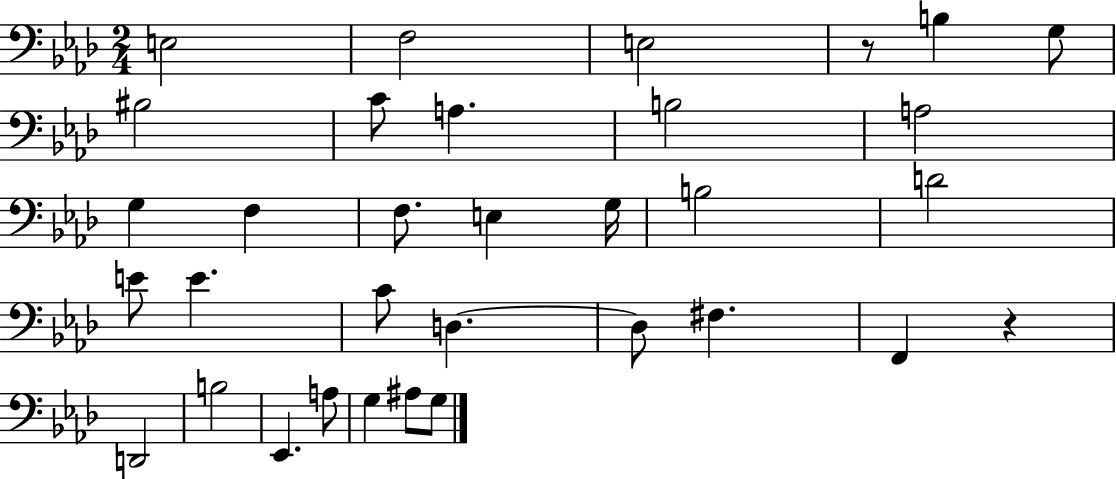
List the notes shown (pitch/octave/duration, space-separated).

E3/h F3/h E3/h R/e B3/q G3/e B#3/h C4/e A3/q. B3/h A3/h G3/q F3/q F3/e. E3/q G3/s B3/h D4/h E4/e E4/q. C4/e D3/q. D3/e F#3/q. F2/q R/q D2/h B3/h Eb2/q. A3/e G3/q A#3/e G3/e